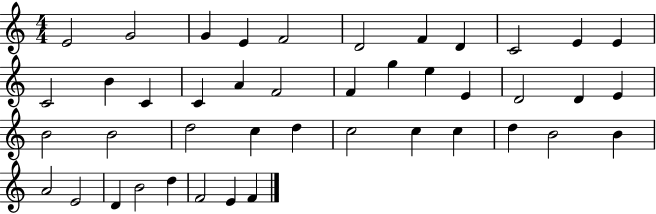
{
  \clef treble
  \numericTimeSignature
  \time 4/4
  \key c \major
  e'2 g'2 | g'4 e'4 f'2 | d'2 f'4 d'4 | c'2 e'4 e'4 | \break c'2 b'4 c'4 | c'4 a'4 f'2 | f'4 g''4 e''4 e'4 | d'2 d'4 e'4 | \break b'2 b'2 | d''2 c''4 d''4 | c''2 c''4 c''4 | d''4 b'2 b'4 | \break a'2 e'2 | d'4 b'2 d''4 | f'2 e'4 f'4 | \bar "|."
}